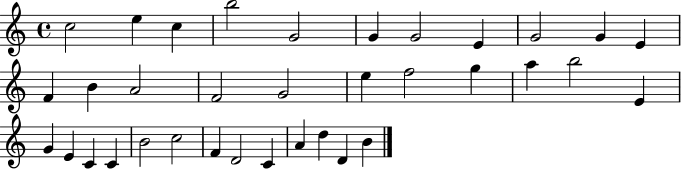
X:1
T:
M:C
L:1/8
K:C
c4 e2 c2 | b4 G4 | G2 G4 E2 | G4 G2 E2 |
F2 B2 A4 | F4 G4 | e2 f4 g2 | a2 b4 E2 |
G2 E2 C2 C2 | B4 c4 | F2 D4 C2 | A2 d2 D2 B2 |]